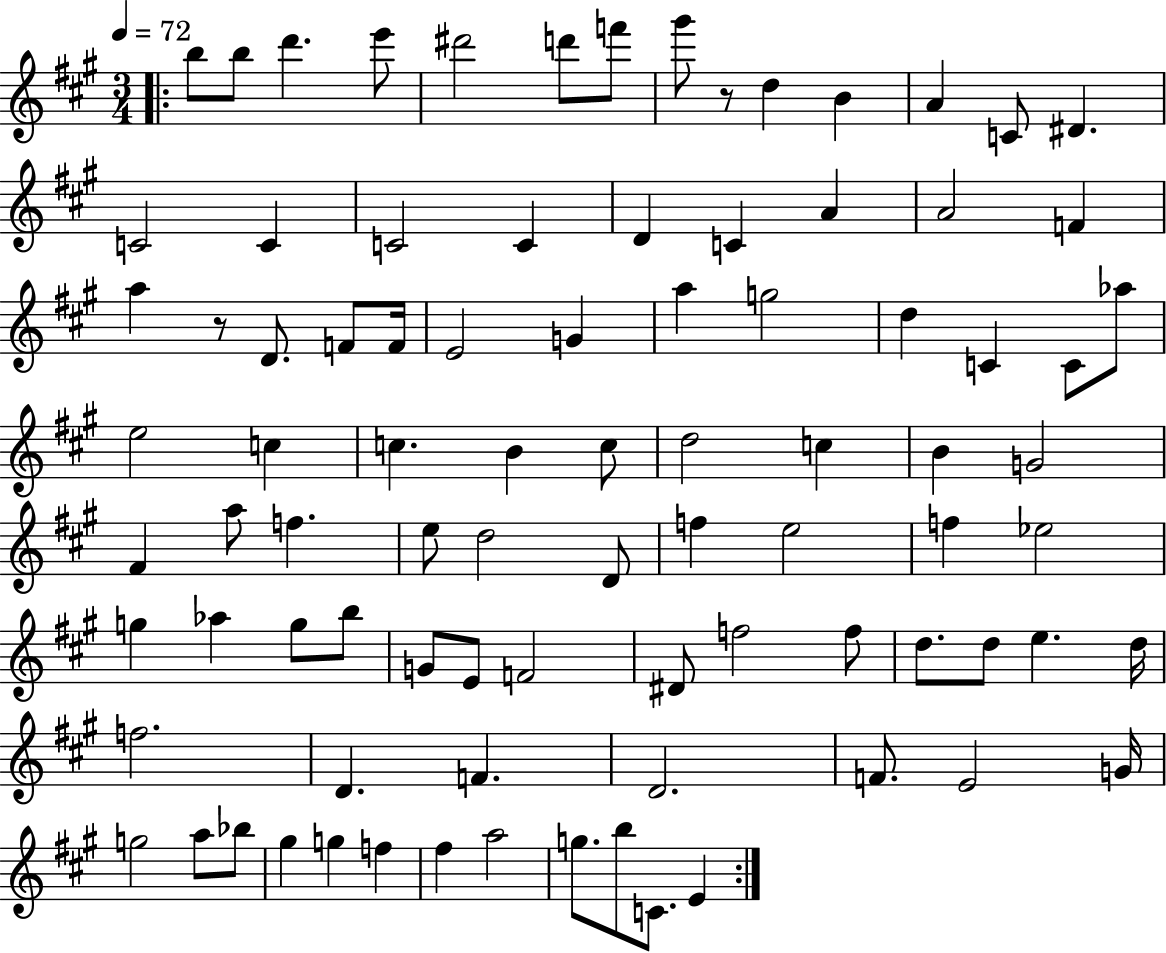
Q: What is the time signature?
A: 3/4